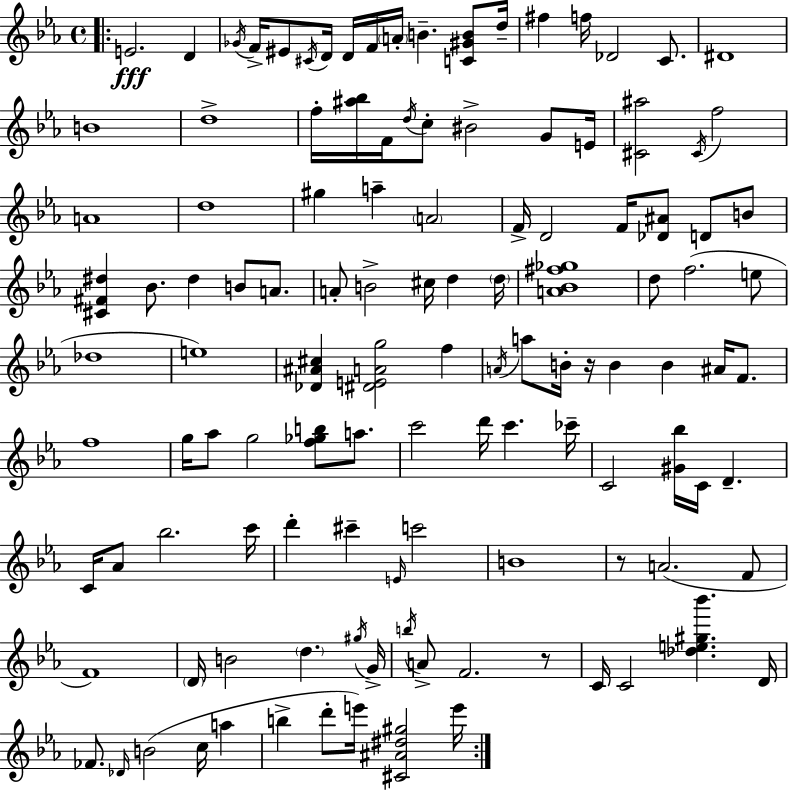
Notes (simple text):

E4/h. D4/q {Gb4/s} F4/s E#4/e {C#4/s} D4/s D4/s F4/s A4/s B4/q. [C4,G#4,B4]/e D5/s F#5/q F5/s Db4/h C4/e. D#4/w B4/w D5/w F5/s [A#5,Bb5]/s F4/s {D5/s} C5/e B#4/h G4/e E4/s [C#4,A#5]/h {C#4/s} F5/h A4/w D5/w G#5/q A5/q A4/h F4/s D4/h F4/s [Db4,A#4]/e D4/e B4/e [C#4,F#4,D#5]/q Bb4/e. D#5/q B4/e A4/e. A4/e B4/h C#5/s D5/q D5/s [A4,Bb4,F#5,Gb5]/w D5/e F5/h. E5/e Db5/w E5/w [Db4,A#4,C#5]/q [D#4,E4,A4,G5]/h F5/q {A4/s} A5/e B4/s R/s B4/q B4/q A#4/s F4/e. F5/w G5/s Ab5/e G5/h [F5,Gb5,B5]/e A5/e. C6/h D6/s C6/q. Cb6/s C4/h [G#4,Bb5]/s C4/s D4/q. C4/s Ab4/e Bb5/h. C6/s D6/q C#6/q {E4/s} C6/h B4/w R/e A4/h. F4/e F4/w D4/s B4/h D5/q. {G#5/s} G4/s {B5/s} A4/e F4/h. R/e C4/s C4/h [Db5,E5,G#5,Bb6]/q. D4/s Fb4/e. {Db4/s} B4/h C5/s A5/q B5/q D6/e E6/s [C#4,A#4,D#5,G#5]/h E6/s